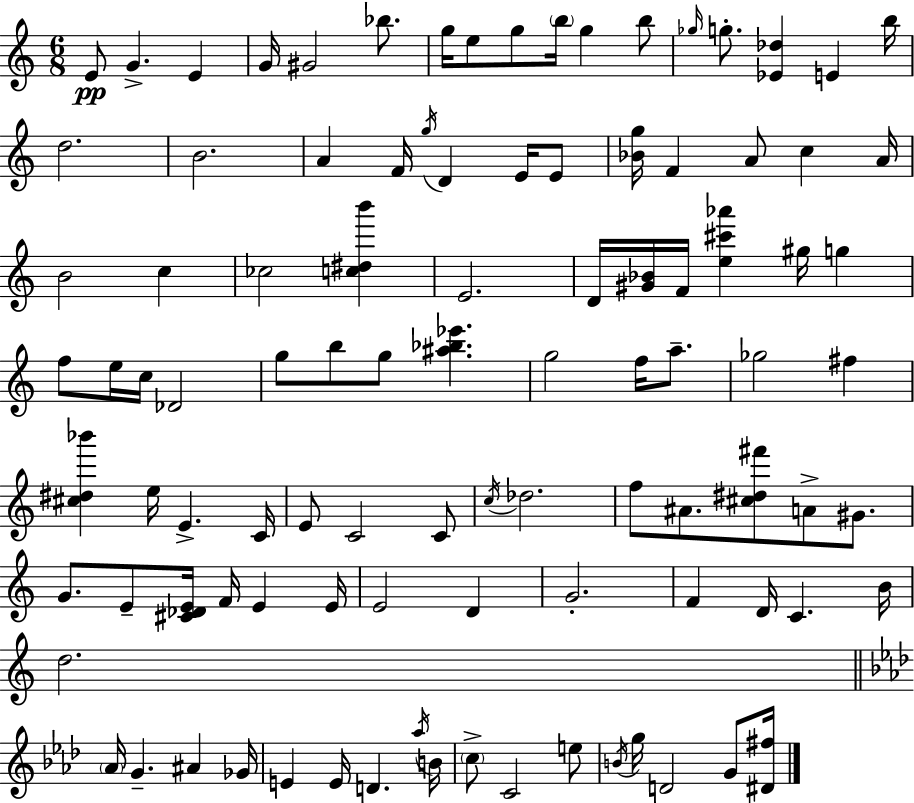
E4/e G4/q. E4/q G4/s G#4/h Bb5/e. G5/s E5/e G5/e B5/s G5/q B5/e {Gb5/s} G5/e. [Eb4,Db5]/q E4/q B5/s D5/h. B4/h. A4/q F4/s {G5/s} D4/q E4/s E4/e [Bb4,G5]/s F4/q A4/e C5/q A4/s B4/h C5/q Cb5/h [C5,D#5,B6]/q E4/h. D4/s [G#4,Bb4]/s F4/s [E5,C#6,Ab6]/q G#5/s G5/q F5/e E5/s C5/s Db4/h G5/e B5/e G5/e [A#5,Bb5,Eb6]/q. G5/h F5/s A5/e. Gb5/h F#5/q [C#5,D#5,Bb6]/q E5/s E4/q. C4/s E4/e C4/h C4/e {C5/s} Db5/h. F5/e A#4/e. [C#5,D#5,F#6]/e A4/e G#4/e. G4/e. E4/e [C#4,Db4,E4]/s F4/s E4/q E4/s E4/h D4/q G4/h. F4/q D4/s C4/q. B4/s D5/h. Ab4/s G4/q. A#4/q Gb4/s E4/q E4/s D4/q. {Ab5/s} B4/s C5/e C4/h E5/e {B4/s} G5/s D4/h G4/e [D#4,F#5]/s